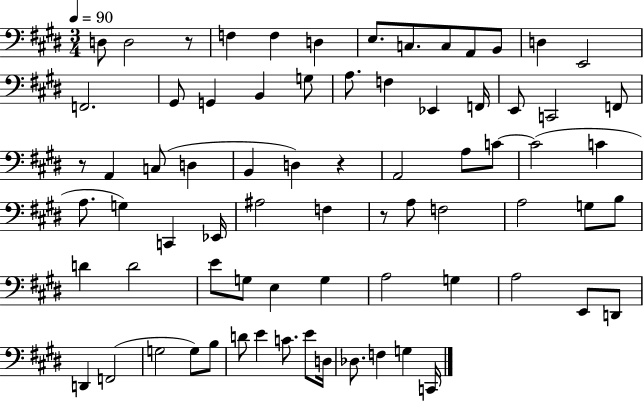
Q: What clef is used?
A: bass